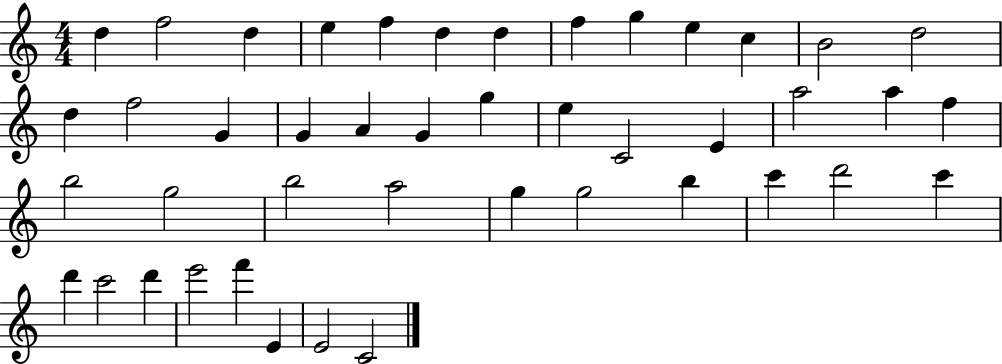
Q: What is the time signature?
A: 4/4